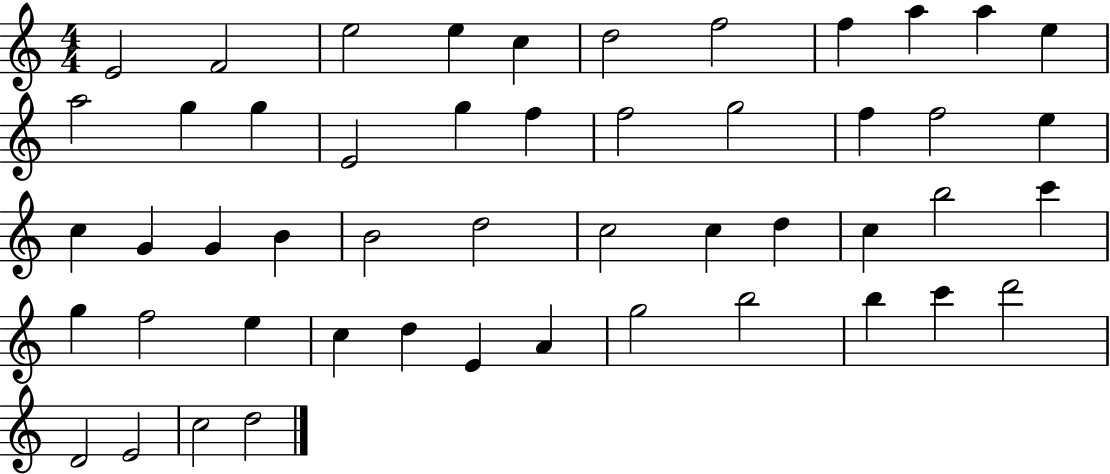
E4/h F4/h E5/h E5/q C5/q D5/h F5/h F5/q A5/q A5/q E5/q A5/h G5/q G5/q E4/h G5/q F5/q F5/h G5/h F5/q F5/h E5/q C5/q G4/q G4/q B4/q B4/h D5/h C5/h C5/q D5/q C5/q B5/h C6/q G5/q F5/h E5/q C5/q D5/q E4/q A4/q G5/h B5/h B5/q C6/q D6/h D4/h E4/h C5/h D5/h